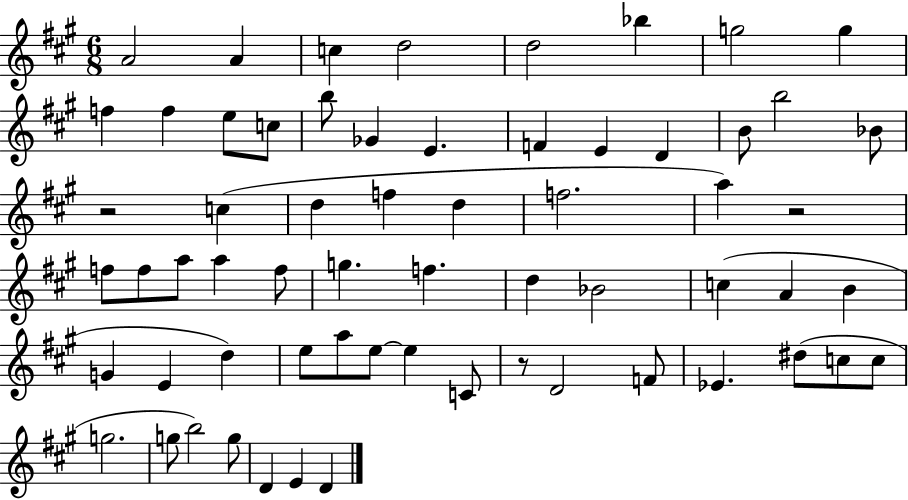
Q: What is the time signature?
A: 6/8